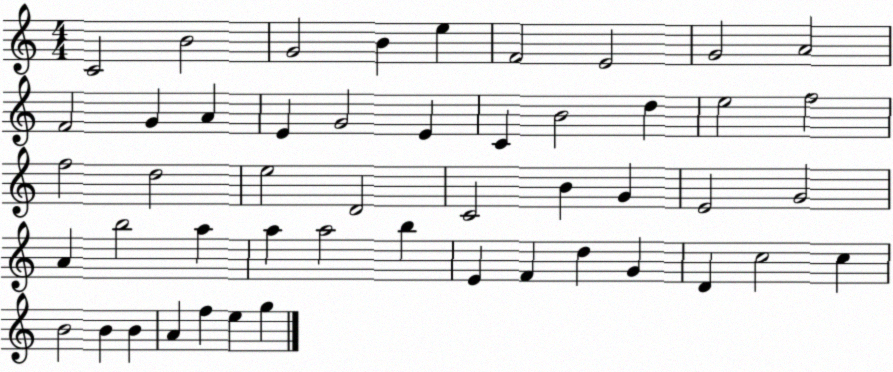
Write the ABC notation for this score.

X:1
T:
M:4/4
L:1/8
K:C
C4 B4 | G4 B2 e2 | F4 E4 | G4 A4 |
F4 G2 A2 | E2 G4 E2 | C2 B4 d2 | e4 f4 |
f4 d4 | e4 D4 | C4 B2 G2 | E4 G4 |
A2 b4 a2 | a2 a4 b2 | E2 F2 d2 G2 | D2 c4 c2 |
B4 B2 B2 | A2 f2 e2 g2 |]